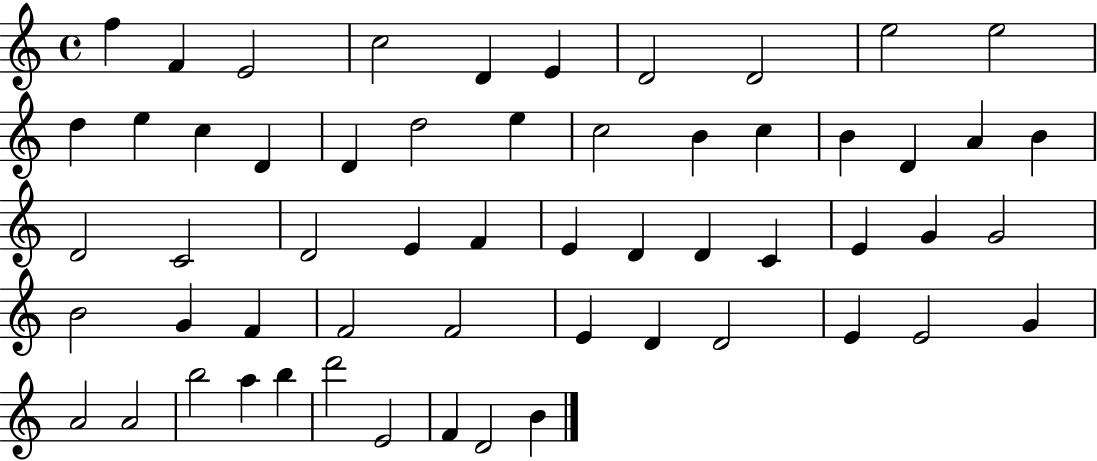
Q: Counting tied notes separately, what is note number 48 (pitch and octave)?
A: A4